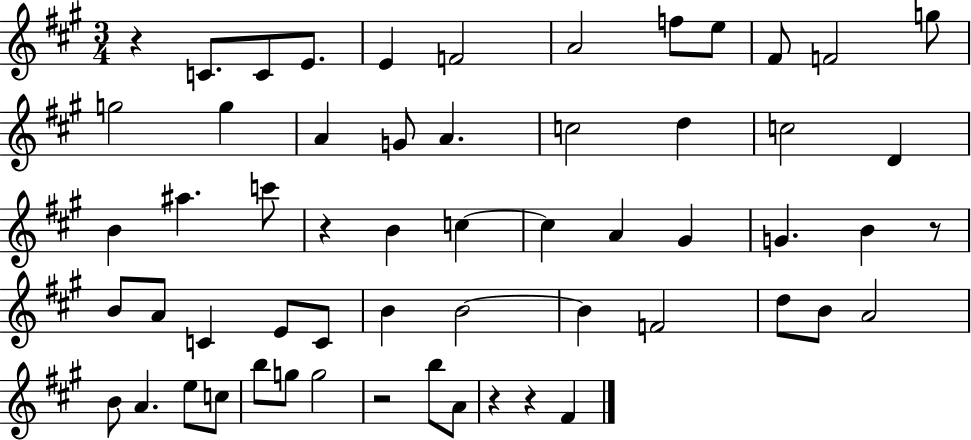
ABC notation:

X:1
T:
M:3/4
L:1/8
K:A
z2 =C3/2 =C E3/2 | E2 =F4 | A4 =f e | F =F4 =g |
=g4 =g2 | A2 =G A3 | =c4 d2 | =c4 D2 |
B2 ^a3 =c' | z2 B2 =c2- | =c2 A2 G2 | =G3 B2 z |
B A =C2 E =C | B2 B4- | B2 =F4 | d B A4 |
B A3 e =c | b =g =g4 | z4 b A | z2 z2 F2 |]